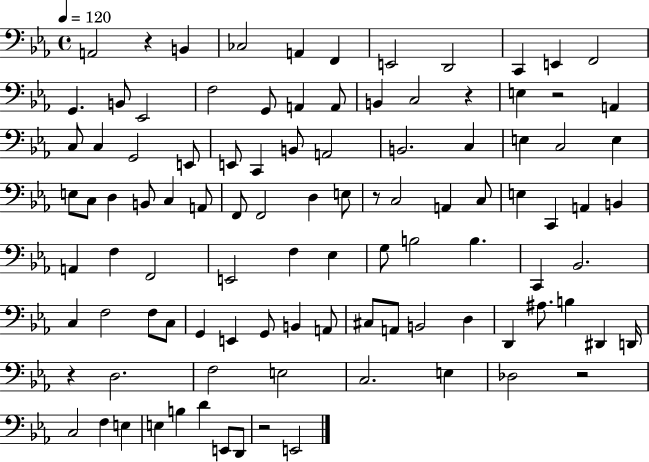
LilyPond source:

{
  \clef bass
  \time 4/4
  \defaultTimeSignature
  \key ees \major
  \tempo 4 = 120
  a,2 r4 b,4 | ces2 a,4 f,4 | e,2 d,2 | c,4 e,4 f,2 | \break g,4. b,8 ees,2 | f2 g,8 a,4 a,8 | b,4 c2 r4 | e4 r2 a,4 | \break c8 c4 g,2 e,8 | e,8 c,4 b,8 a,2 | b,2. c4 | e4 c2 e4 | \break e8 c8 d4 b,8 c4 a,8 | f,8 f,2 d4 e8 | r8 c2 a,4 c8 | e4 c,4 a,4 b,4 | \break a,4 f4 f,2 | e,2 f4 ees4 | g8 b2 b4. | c,4 bes,2. | \break c4 f2 f8 c8 | g,4 e,4 g,8 b,4 a,8 | cis8 a,8 b,2 d4 | d,4 ais8. b4 dis,4 d,16 | \break r4 d2. | f2 e2 | c2. e4 | des2 r2 | \break c2 f4 e4 | e4 b4 d'4 e,8 d,8 | r2 e,2 | \bar "|."
}